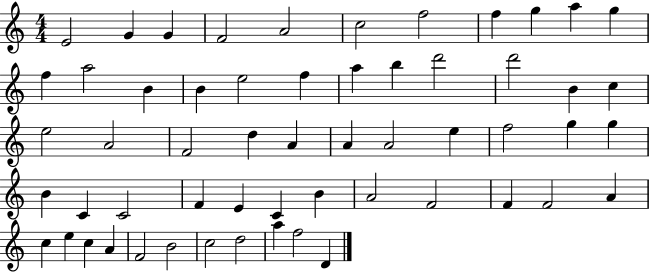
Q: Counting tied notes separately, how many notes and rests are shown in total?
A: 57